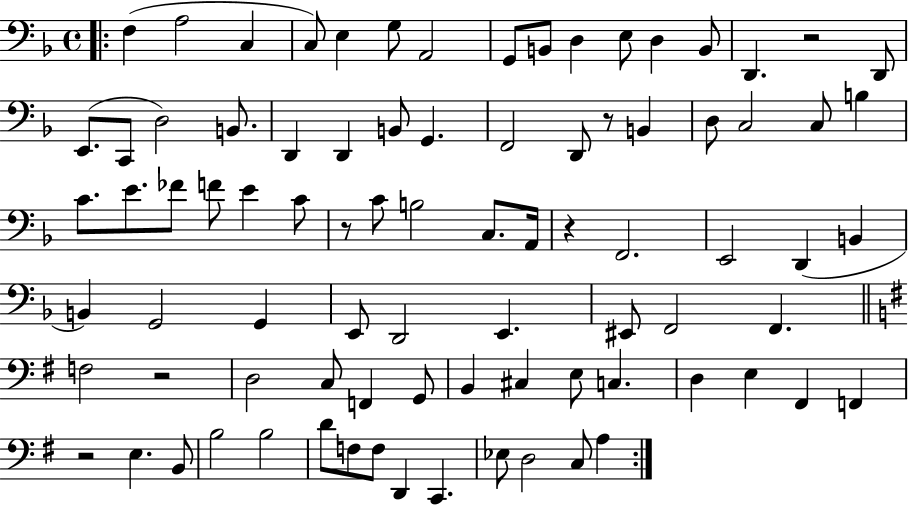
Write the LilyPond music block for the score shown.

{
  \clef bass
  \time 4/4
  \defaultTimeSignature
  \key f \major
  \repeat volta 2 { \bar ".|:" f4( a2 c4 | c8) e4 g8 a,2 | g,8 b,8 d4 e8 d4 b,8 | d,4. r2 d,8 | \break e,8.( c,8 d2) b,8. | d,4 d,4 b,8 g,4. | f,2 d,8 r8 b,4 | d8 c2 c8 b4 | \break c'8. e'8. fes'8 f'8 e'4 c'8 | r8 c'8 b2 c8. a,16 | r4 f,2. | e,2 d,4( b,4 | \break b,4) g,2 g,4 | e,8 d,2 e,4. | eis,8 f,2 f,4. | \bar "||" \break \key g \major f2 r2 | d2 c8 f,4 g,8 | b,4 cis4 e8 c4. | d4 e4 fis,4 f,4 | \break r2 e4. b,8 | b2 b2 | d'8 f8 f8 d,4 c,4. | ees8 d2 c8 a4 | \break }
}